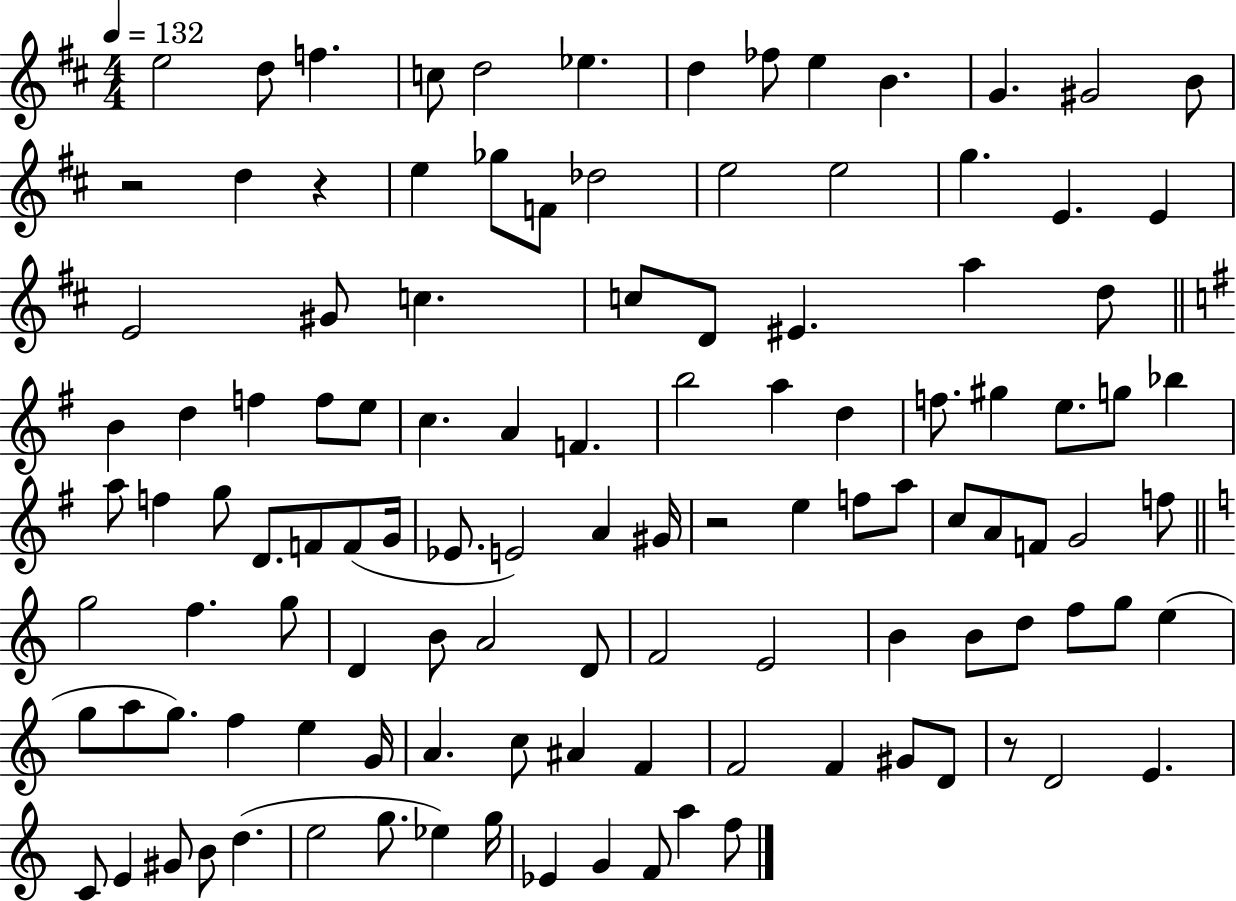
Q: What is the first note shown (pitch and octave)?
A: E5